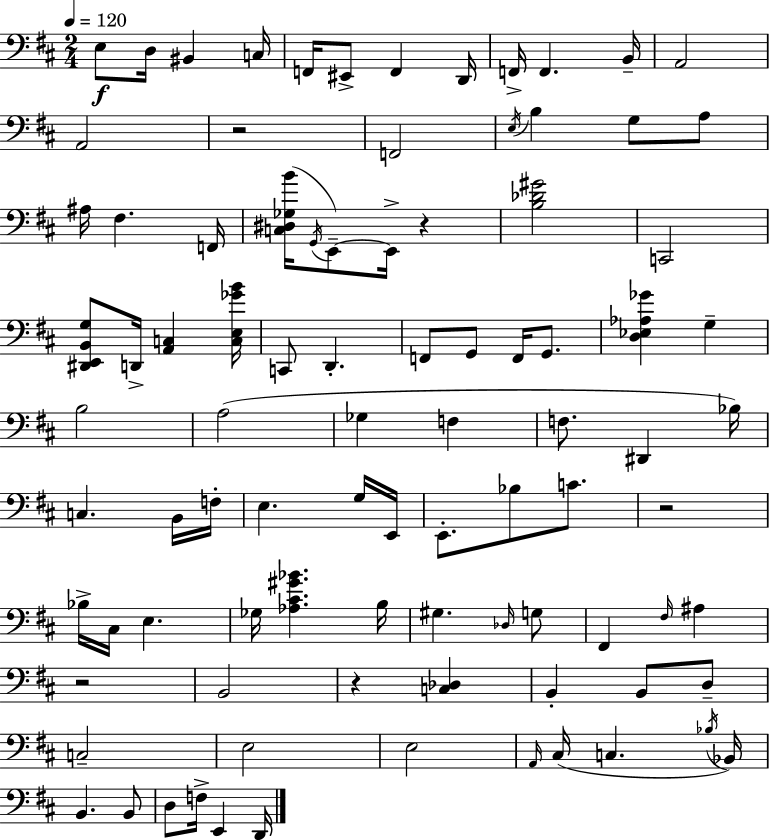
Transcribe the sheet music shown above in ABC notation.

X:1
T:
M:2/4
L:1/8
Q:1/4=120
K:D clef=bass
!f!E, D,/2 ^B,,2 =C,/2 | =F,,/2 !accent!^E,, =F,,2 D,,/2 | !accent!=F,,/2 =F,,3 !tenuto!B,,/2 | A,,4 |
A,,4 | z4 | =F,,4 | {/E,/2} B,2 G, A, |
^A,/2 F,3 =F,,/2 | ([=C,^D,_G,B]/2 {/=G,,/2} !tenuto!E,,-) !accent!E,,/2 z2 | [B,_D^G]4 | =C,,4 |
[^D,,E,,B,,G,] !accent!=D,,/2 [A,,=C,]2 [=C,E,_GB]/2 | =C,, .D,,3 | =F,, G,, =F,,/2 G,,3/2 | [D,_E,_A,_G]2 !tenuto!=G,2 |
B,4 | (A,4 | _G,2 =F,2 | =F,3/2 ^D,,2 _B,/2) |
=C,3 B,,/2 .=F,/2 | E,3 G,/2 E,,/2 | .E,,3/2 _B, =C3/2 | z4 |
!accent!_B,/2 C,/2 E,3 | _G,/2 [_A,C^G_B]3 =B,/2 | ^G,3 {_D,/2} =G, | F,,2 {F,/2} ^A,2 |
z4 | B,,4 | z2 [=C,_D,]2 | .B,,2 B,, !tenuto!D, |
!tenuto!=C,4 | E,4 | E,4 | {A,,/2} (C,/2 =C,3 {/_B,/2} _B,,/2) |
B,,3 B,, | D, !accent!=F,/2 E,,2 D,,/2 |]